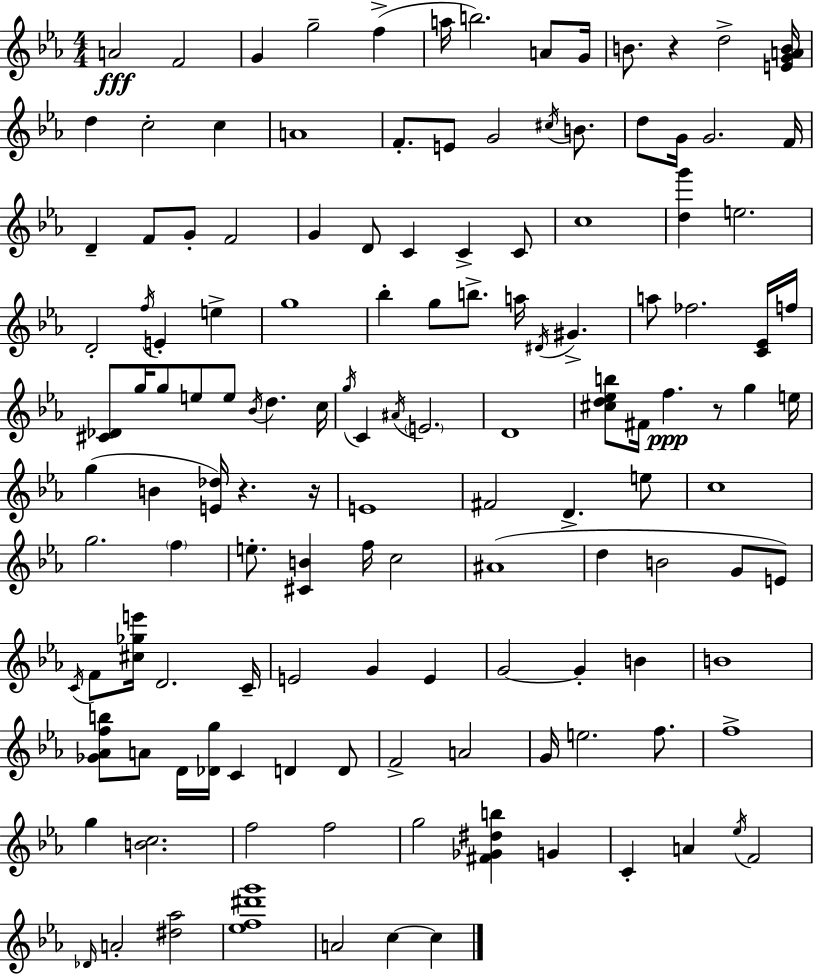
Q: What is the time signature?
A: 4/4